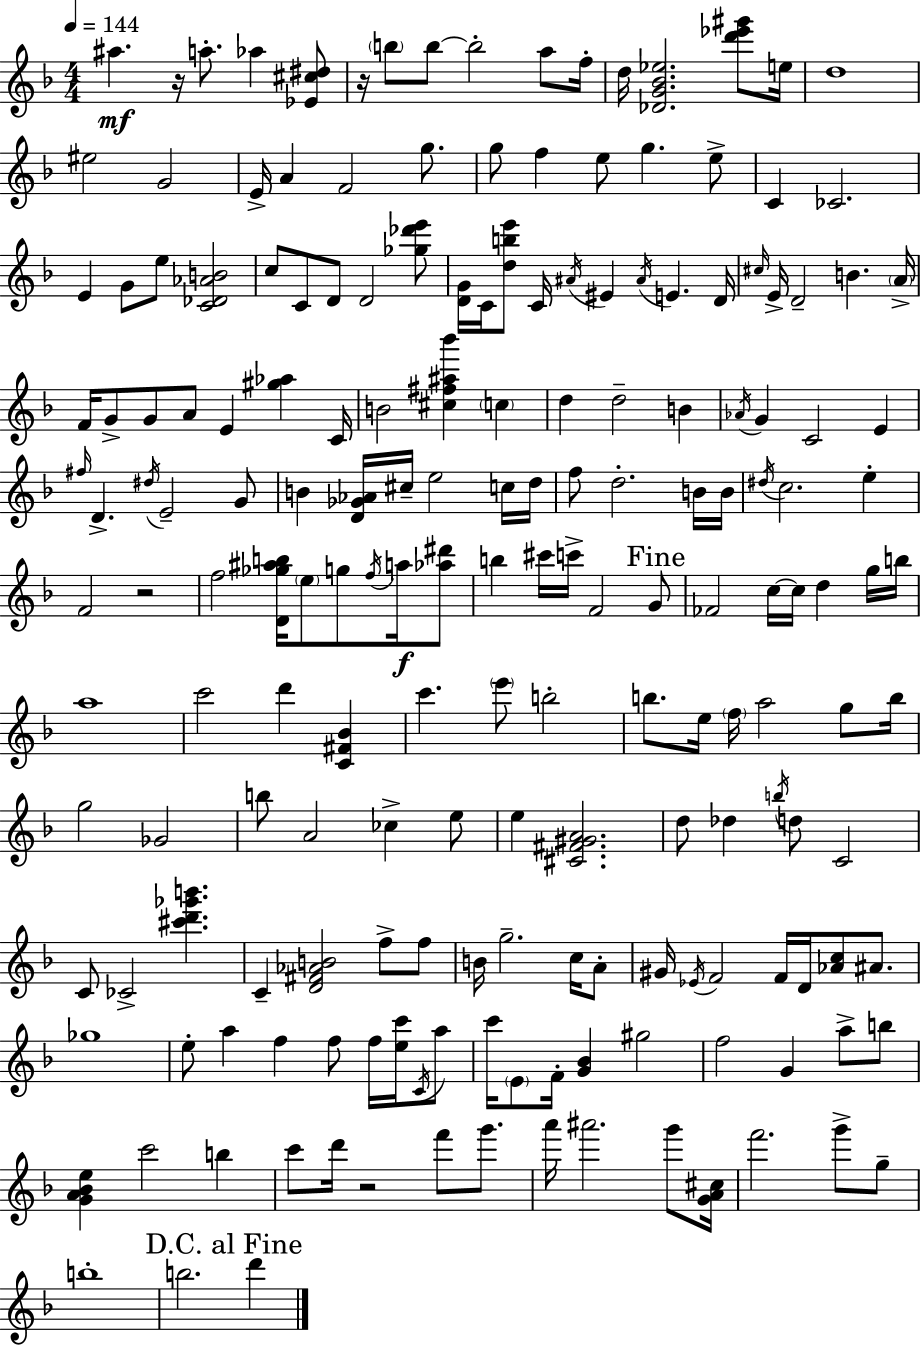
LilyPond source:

{
  \clef treble
  \numericTimeSignature
  \time 4/4
  \key f \major
  \tempo 4 = 144
  ais''4.\mf r16 a''8.-. aes''4 <ees' cis'' dis''>8 | r16 \parenthesize b''8 b''8~ b''2-. a''8 f''16-. | d''16 <des' g' bes' ees''>2. <d''' ees''' gis'''>8 e''16 | d''1 | \break eis''2 g'2 | e'16-> a'4 f'2 g''8. | g''8 f''4 e''8 g''4. e''8-> | c'4 ces'2. | \break e'4 g'8 e''8 <c' des' aes' b'>2 | c''8 c'8 d'8 d'2 <ges'' des''' e'''>8 | <d' g'>16 c'16 <d'' b'' e'''>8 c'16 \acciaccatura { ais'16 } eis'4 \acciaccatura { ais'16 } e'4. d'16 | \grace { cis''16 } e'16-> d'2-- b'4. \parenthesize a'16-> | \break f'16 g'8-> g'8 a'8 e'4 <gis'' aes''>4 c'16 | b'2 <cis'' fis'' ais'' bes'''>4 \parenthesize c''4 | d''4 d''2-- b'4 | \acciaccatura { aes'16 } g'4 c'2 e'4 | \break \grace { fis''16 } d'4.-> \acciaccatura { dis''16 } e'2-- g'8 | b'4 <d' ges' aes'>16 cis''16-- e''2 c''16 d''16 | f''8 d''2.-. b'16 b'16 | \acciaccatura { dis''16 } c''2. e''4-. | \break f'2 r2 | f''2 <d' ges'' ais'' b''>16 \parenthesize e''8 g''8 \acciaccatura { f''16 }\f a''16 <aes'' dis'''>8 | b''4 cis'''16 c'''16-> f'2 g'8 | \once \override Score.RehearsalMark.break-visibility = #begin-of-line-invisible \once \override Score.RehearsalMark.self-alignment-X = #RIGHT \mark "Fine" fes'2 c''16~ c''16 d''4 g''16 b''16 | \break a''1 | c'''2 d'''4 <c' fis' bes'>4 | c'''4. \parenthesize e'''8 b''2-. | b''8. e''16 \parenthesize f''16 a''2 g''8 b''16 | \break g''2 ges'2 | b''8 a'2 ces''4-> e''8 | e''4 <cis' fis' gis' a'>2. | d''8 des''4 \acciaccatura { b''16 } d''8 c'2 | \break c'8 ces'2-> <cis''' d''' ges''' b'''>4. | c'4-- <d' fis' aes' b'>2 f''8-> f''8 | b'16 g''2.-- c''16 a'8-. | gis'16 \acciaccatura { ees'16 } f'2 f'16 d'16 <aes' c''>8 ais'8. | \break ges''1 | e''8-. a''4 f''4 f''8 f''16 <e'' c'''>16 \acciaccatura { c'16 } a''8 | c'''16 \parenthesize e'8 f'16-. <g' bes'>4 gis''2 | f''2 g'4 a''8-> b''8 | \break <g' a' bes' e''>4 c'''2 b''4 | c'''8 d'''16 r2 f'''8 g'''8. | a'''16 ais'''2. g'''8 <g' a' cis''>16 | f'''2. g'''8-> g''8-- | \break b''1-. | b''2. d'''4 | \once \override Score.RehearsalMark.break-visibility = #begin-of-line-invisible \once \override Score.RehearsalMark.self-alignment-X = #RIGHT \mark "D.C. al Fine" \bar "|."
}